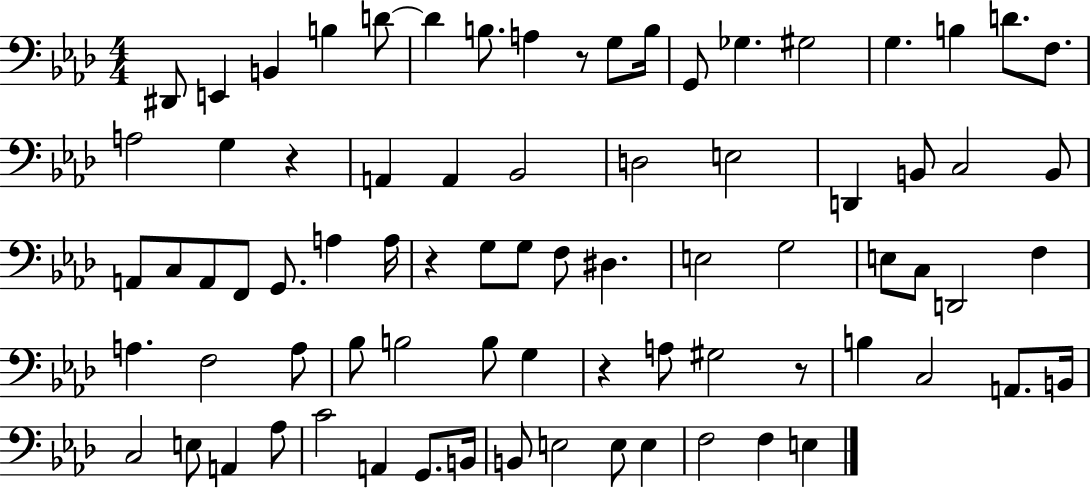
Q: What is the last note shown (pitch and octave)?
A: E3